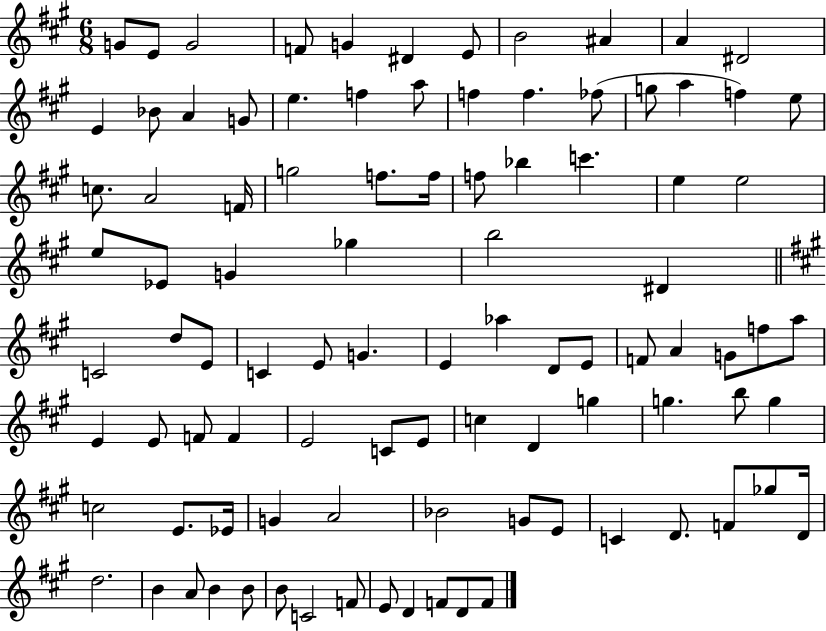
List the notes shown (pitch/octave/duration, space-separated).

G4/e E4/e G4/h F4/e G4/q D#4/q E4/e B4/h A#4/q A4/q D#4/h E4/q Bb4/e A4/q G4/e E5/q. F5/q A5/e F5/q F5/q. Fb5/e G5/e A5/q F5/q E5/e C5/e. A4/h F4/s G5/h F5/e. F5/s F5/e Bb5/q C6/q. E5/q E5/h E5/e Eb4/e G4/q Gb5/q B5/h D#4/q C4/h D5/e E4/e C4/q E4/e G4/q. E4/q Ab5/q D4/e E4/e F4/e A4/q G4/e F5/e A5/e E4/q E4/e F4/e F4/q E4/h C4/e E4/e C5/q D4/q G5/q G5/q. B5/e G5/q C5/h E4/e. Eb4/s G4/q A4/h Bb4/h G4/e E4/e C4/q D4/e. F4/e Gb5/e D4/s D5/h. B4/q A4/e B4/q B4/e B4/e C4/h F4/e E4/e D4/q F4/e D4/e F4/e